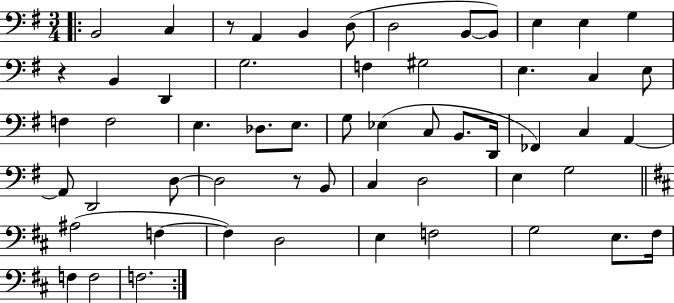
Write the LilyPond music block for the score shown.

{
  \clef bass
  \numericTimeSignature
  \time 3/4
  \key g \major
  \repeat volta 2 { \bar ".|:" b,2 c4 | r8 a,4 b,4 d8( | d2 b,8~ b,8) | e4 e4 g4 | \break r4 b,4 d,4 | g2. | f4 gis2 | e4. c4 e8 | \break f4 f2 | e4. des8. e8. | g8 ees4( c8 b,8. d,16 | fes,4) c4 a,4~ | \break a,8 d,2 d8~ | d2 r8 b,8 | c4 d2 | e4 g2 | \break \bar "||" \break \key b \minor ais2( f4~ | f4) d2 | e4 f2 | g2 e8. fis16 | \break f4 f2 | f2. | }
}